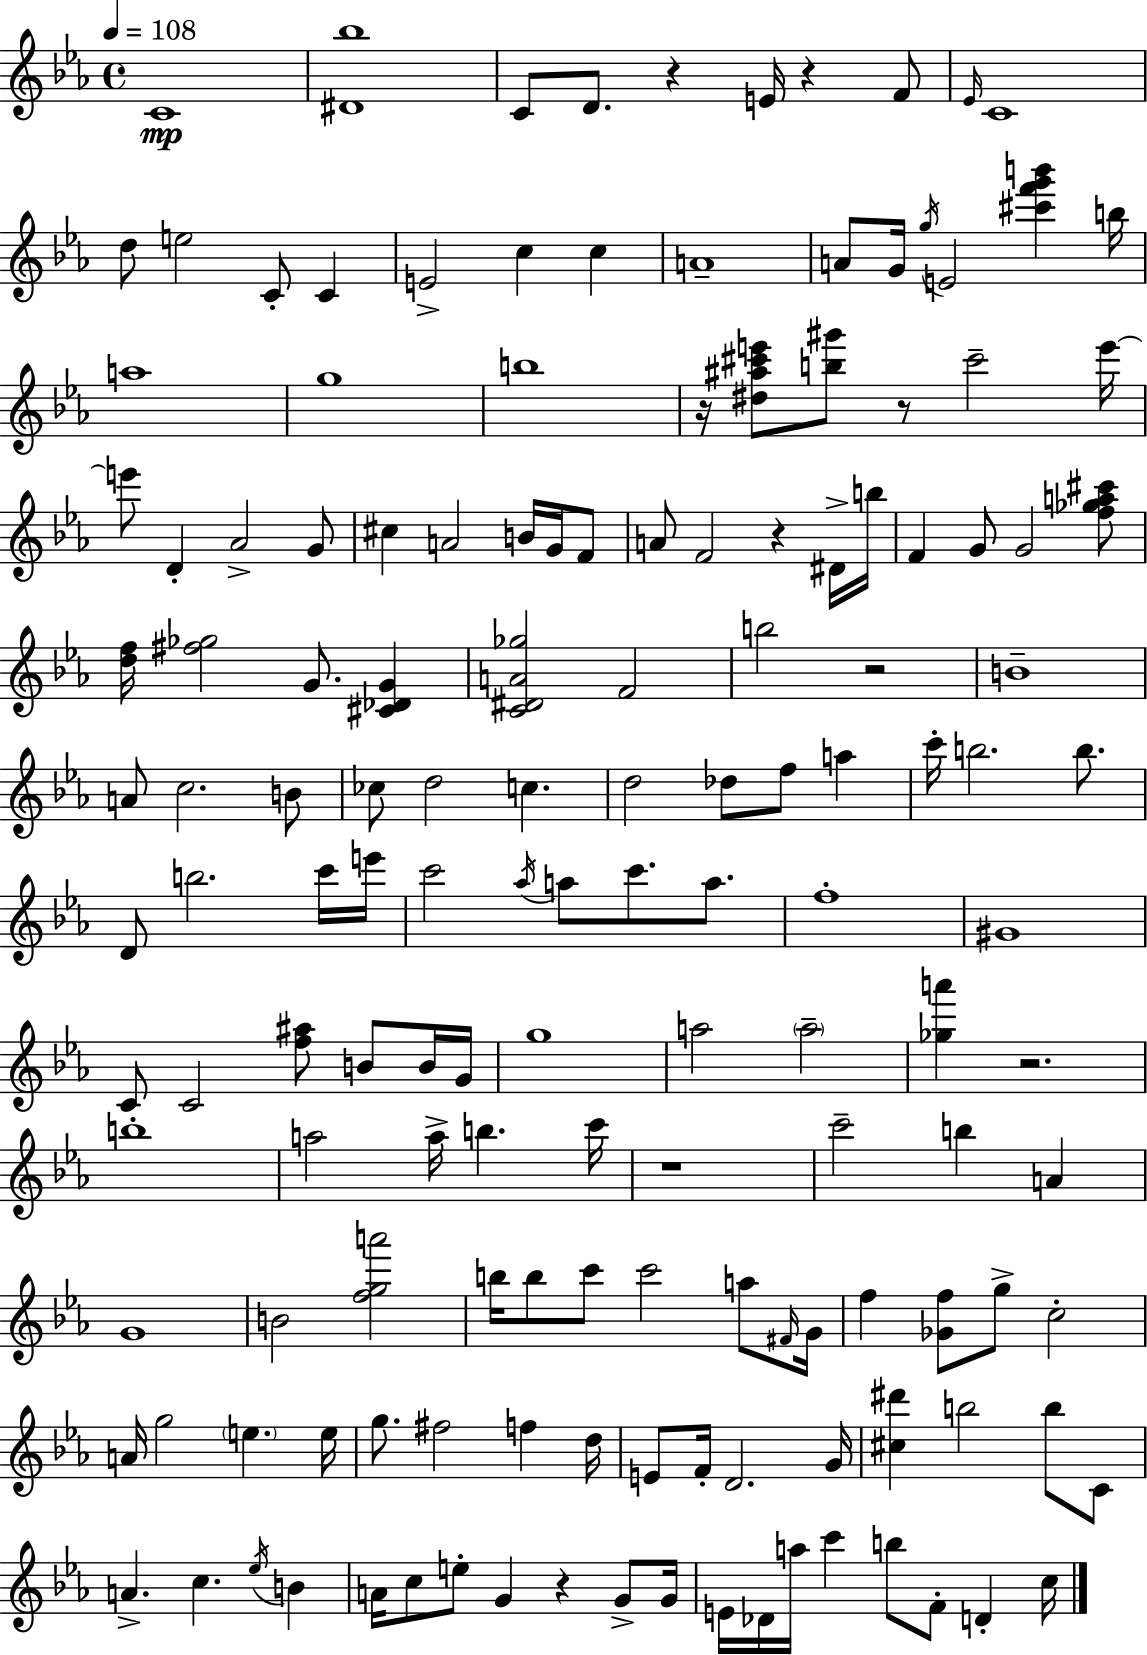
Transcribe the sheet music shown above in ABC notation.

X:1
T:
M:C
L:1/8
Q:1/4=108
K:Cm
!mp!C8 | [^Db]8 | C D3/2 z2 =E/2 z2 F | {E/2} C8 |
d =e4 .C C2 | !accent!=E4 c2 c2 | !tenuto!=A8 | =A G/2 {/g/2} =E4 [^c'f'g'=b']2 =b/2 |
=a8 | g8 | =b8 | z/2 [^d^a^c'=e'] [=b^g'] z !tenuto!^c'4 =e'/2- |
=e' .D2 !accent!A4 G | ^c2 =A4 =B/2 G/2 F | =A F4 z2 !accent!^D/2 =b/2 | F2 G G4 [f_g=a^c'] |
[df]/2 [^f_g]4 =G3/2 [^C_D=G]2 | [C^D=A_g]4 F4 | =b4 z4 | !tenuto!=B8 |
=A c6 =B | _c d4 =c3 | d4 _d f =a2 | .c'/2 =b6 =b3/2 |
D =b6 c'/2 =e'/2 | c'4 {/a/2} =a c'3/2 =a3/2 | .f8 | ^G8 |
C C4 [f^a] =B =B/2 G/2 | g8 | =a4 !tenuto!=a4 | [_g=a']2 z6 |
.=b8 | =a4 !accent!=a/2 =b3 c'/2 | z8 | !tenuto!c'4 =b2 =A2 |
G8 | =B4 [fg=a']4 | =b/2 =b c' c'4 =a {^F/2} G/2 | f2 [_Gf] !accent!=g .c4 |
=A/2 g4 =e3 =e/2 | g3/2 ^f4 =f2 d/2 | =E .F/2 D6 G/2 | [^c^d']2 =b4 =b =C |
!accent!=A3 c3 {/e/2} =B2 | =A/2 c .=e G2 z2 !accent!G G/2 | =E/2 _D/2 =a/2 c'2 =b .F .=D2 c/2 |]